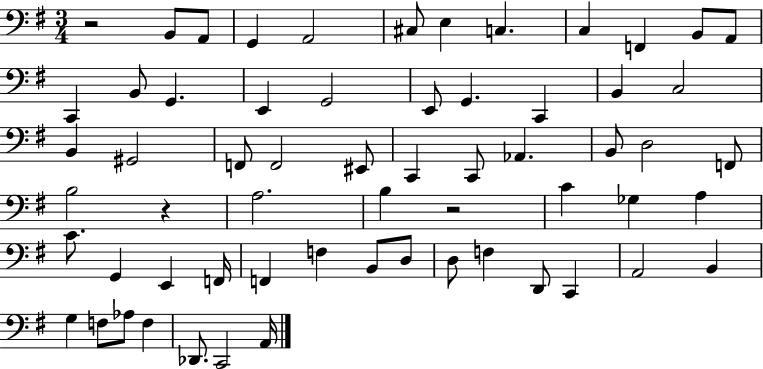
{
  \clef bass
  \numericTimeSignature
  \time 3/4
  \key g \major
  r2 b,8 a,8 | g,4 a,2 | cis8 e4 c4. | c4 f,4 b,8 a,8 | \break c,4 b,8 g,4. | e,4 g,2 | e,8 g,4. c,4 | b,4 c2 | \break b,4 gis,2 | f,8 f,2 eis,8 | c,4 c,8 aes,4. | b,8 d2 f,8 | \break b2 r4 | a2. | b4 r2 | c'4 ges4 a4 | \break c'8. g,4 e,4 f,16 | f,4 f4 b,8 d8 | d8 f4 d,8 c,4 | a,2 b,4 | \break g4 f8 aes8 f4 | des,8. c,2 a,16 | \bar "|."
}